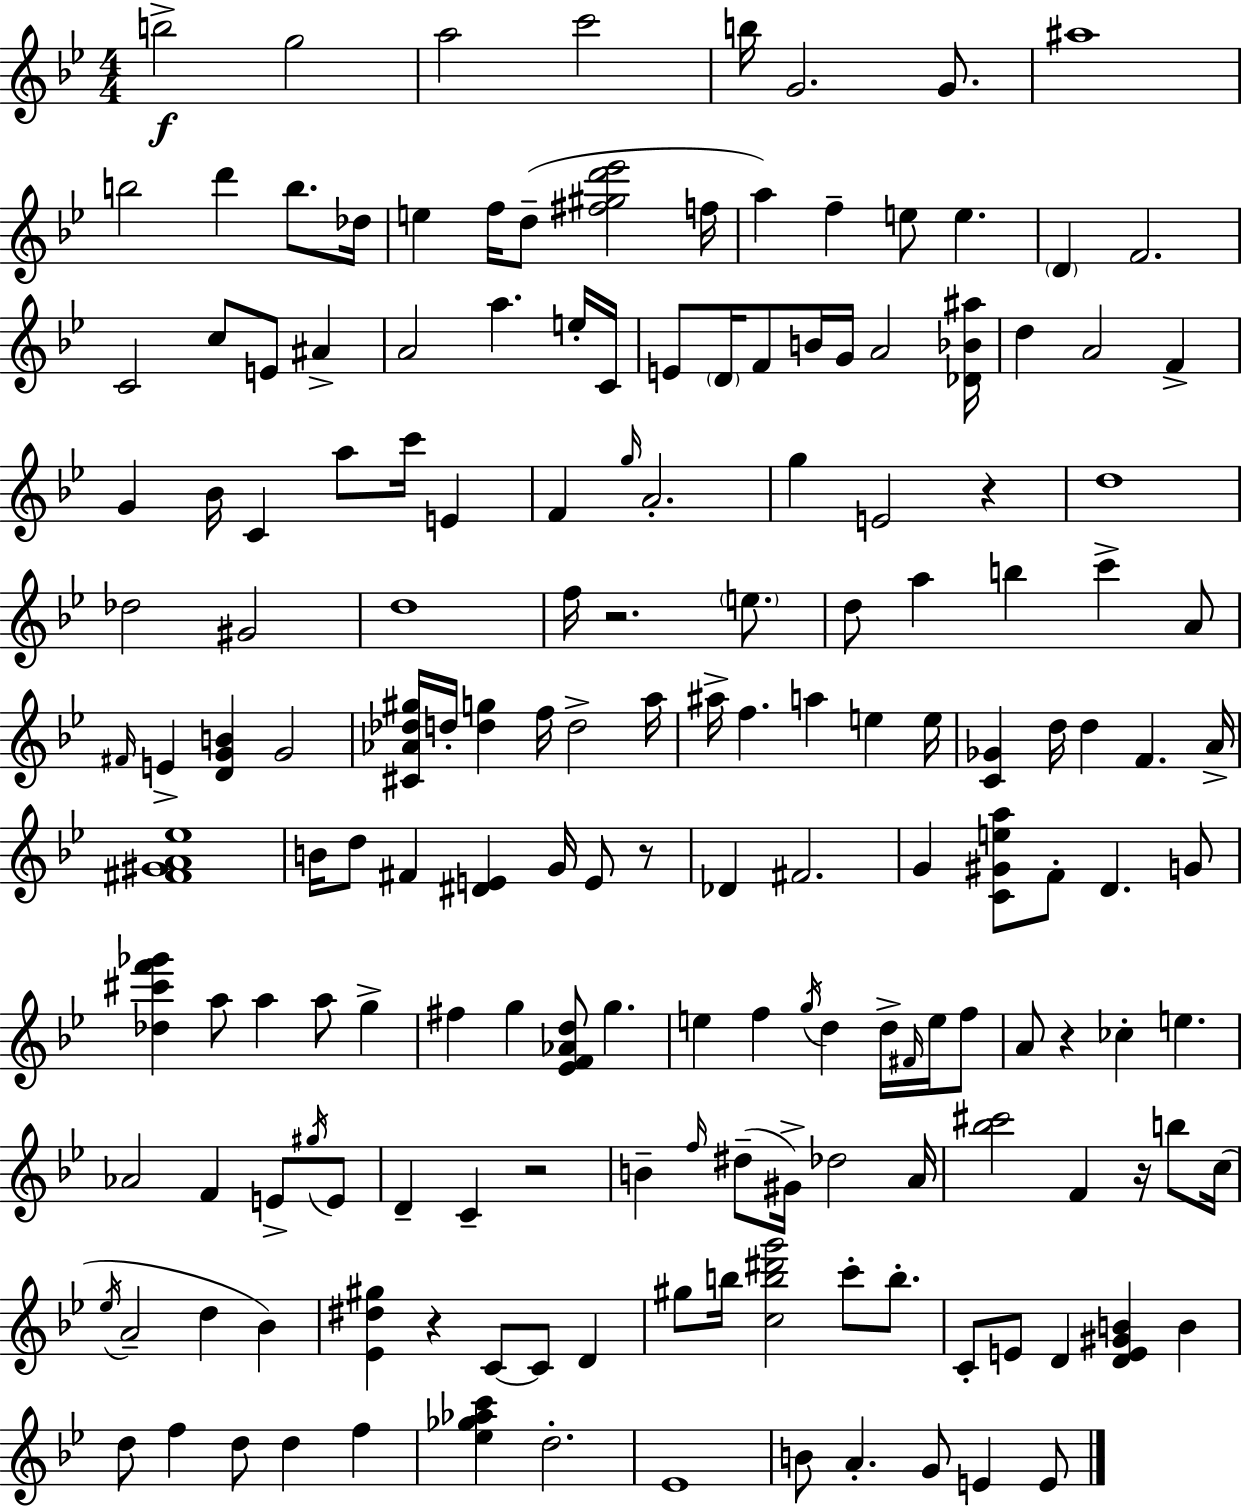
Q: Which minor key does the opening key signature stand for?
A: G minor